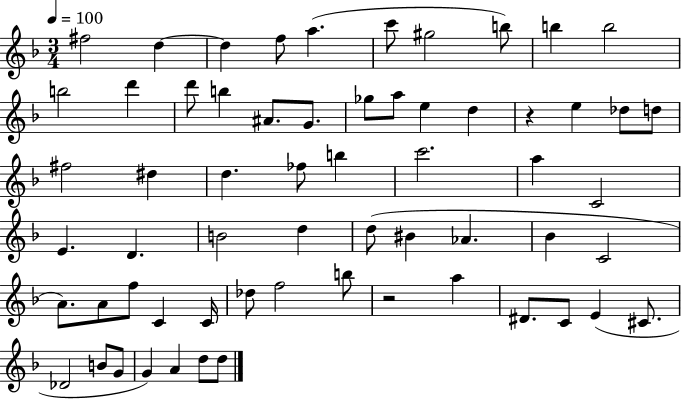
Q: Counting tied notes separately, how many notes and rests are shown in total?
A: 62